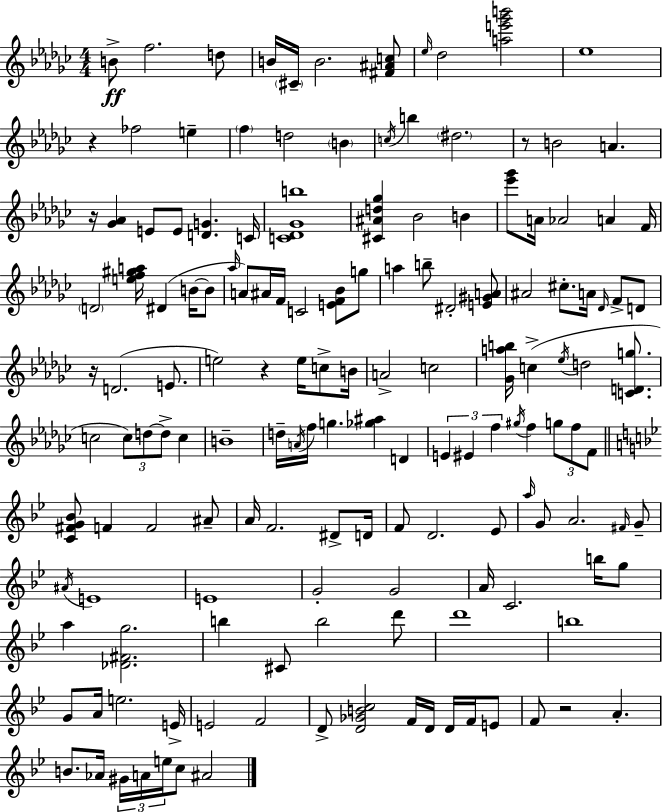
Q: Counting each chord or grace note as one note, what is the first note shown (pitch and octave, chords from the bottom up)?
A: B4